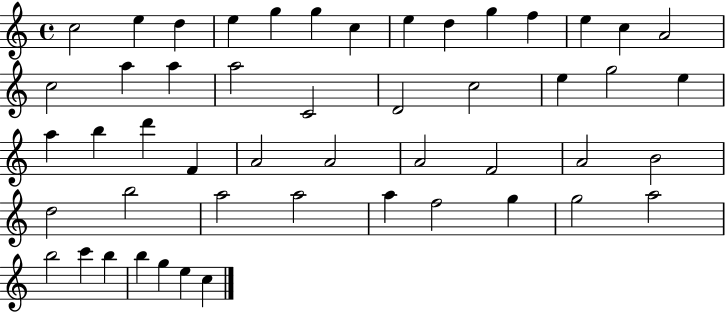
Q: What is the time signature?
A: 4/4